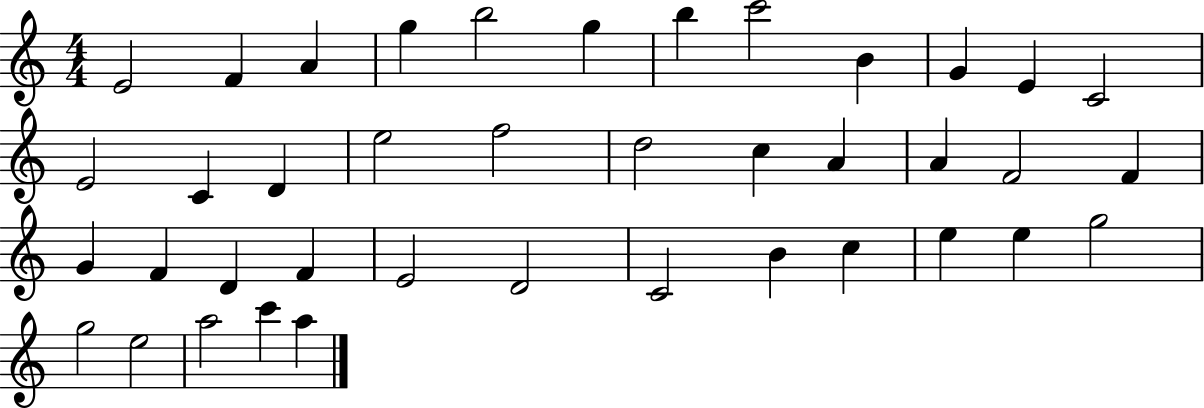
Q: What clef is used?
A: treble